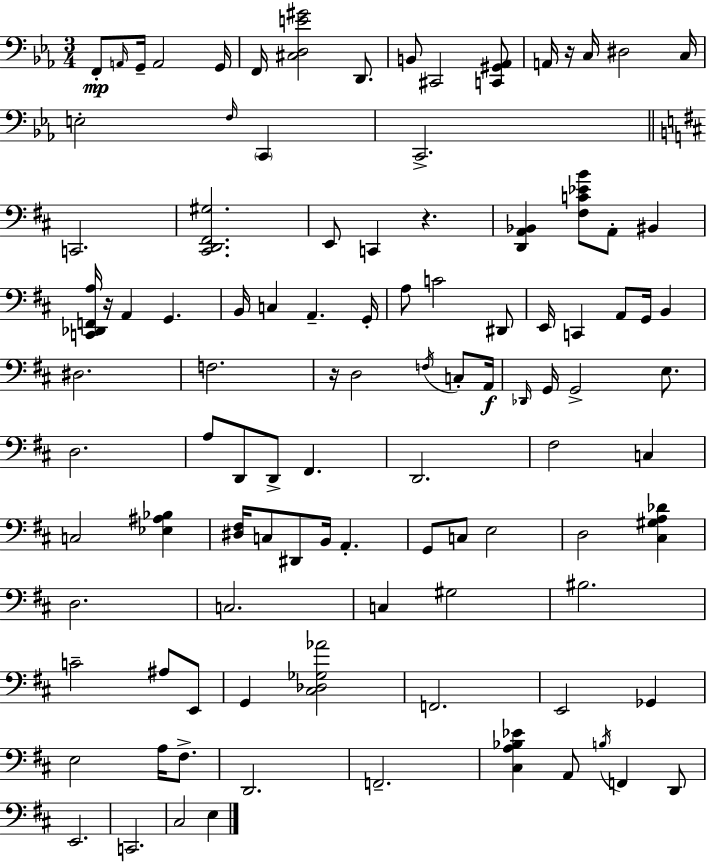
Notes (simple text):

F2/e {A2/s} G2/s A2/h G2/s F2/s [C#3,D3,E4,G#4]/h D2/e. B2/e C#2/h [C2,G#2,Ab2]/e A2/s R/s C3/s D#3/h C3/s E3/h {F3/s} C2/q C2/h. C2/h. [C#2,D2,F#2,G#3]/h. E2/e C2/q R/q. [D2,A2,Bb2]/q [F#3,C4,Eb4,B4]/e A2/e B#2/q [C2,Db2,F2,A3]/s R/s A2/q G2/q. B2/s C3/q A2/q. G2/s A3/e C4/h D#2/e E2/s C2/q A2/e G2/s B2/q D#3/h. F3/h. R/s D3/h {F3/s} C3/e A2/s {Db2/s} G2/s G2/h E3/e. D3/h. A3/e D2/e D2/e F#2/q. D2/h. F#3/h C3/q C3/h [Eb3,A#3,Bb3]/q [D#3,F#3]/s C3/e D#2/e B2/s A2/q. G2/e C3/e E3/h D3/h [C#3,G#3,A3,Db4]/q D3/h. C3/h. C3/q G#3/h B#3/h. C4/h A#3/e E2/e G2/q [C#3,Db3,Gb3,Ab4]/h F2/h. E2/h Gb2/q E3/h A3/s F#3/e. D2/h. F2/h. [C#3,A3,Bb3,Eb4]/q A2/e {B3/s} F2/q D2/e E2/h. C2/h. C#3/h E3/q